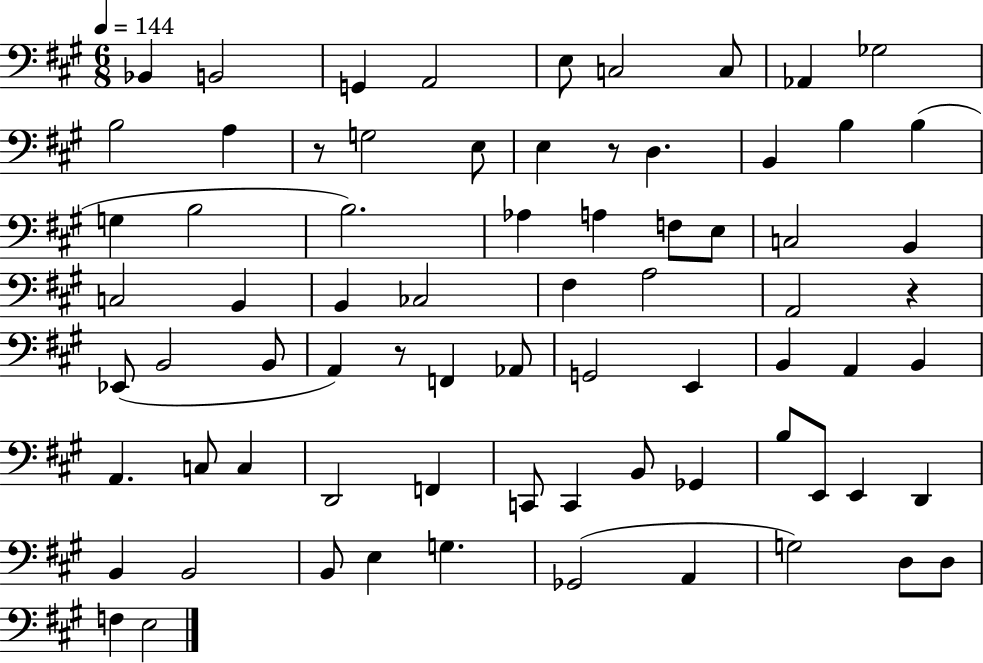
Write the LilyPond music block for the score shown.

{
  \clef bass
  \numericTimeSignature
  \time 6/8
  \key a \major
  \tempo 4 = 144
  bes,4 b,2 | g,4 a,2 | e8 c2 c8 | aes,4 ges2 | \break b2 a4 | r8 g2 e8 | e4 r8 d4. | b,4 b4 b4( | \break g4 b2 | b2.) | aes4 a4 f8 e8 | c2 b,4 | \break c2 b,4 | b,4 ces2 | fis4 a2 | a,2 r4 | \break ees,8( b,2 b,8 | a,4) r8 f,4 aes,8 | g,2 e,4 | b,4 a,4 b,4 | \break a,4. c8 c4 | d,2 f,4 | c,8 c,4 b,8 ges,4 | b8 e,8 e,4 d,4 | \break b,4 b,2 | b,8 e4 g4. | ges,2( a,4 | g2) d8 d8 | \break f4 e2 | \bar "|."
}